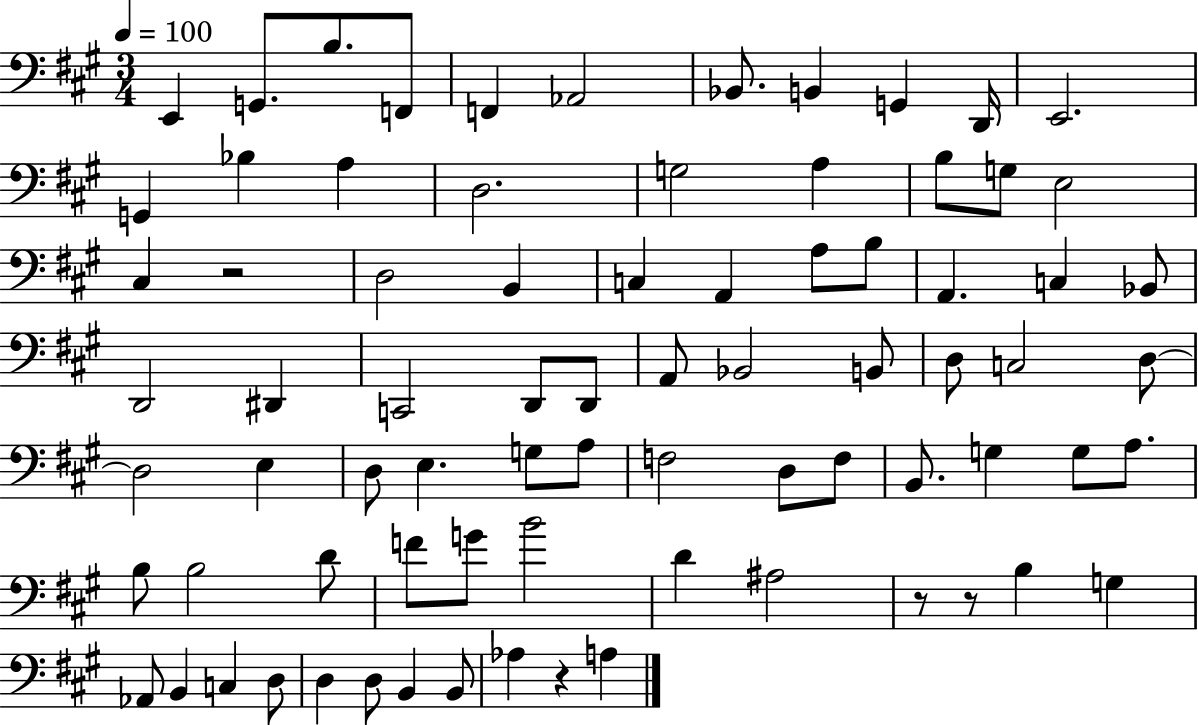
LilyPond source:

{
  \clef bass
  \numericTimeSignature
  \time 3/4
  \key a \major
  \tempo 4 = 100
  e,4 g,8. b8. f,8 | f,4 aes,2 | bes,8. b,4 g,4 d,16 | e,2. | \break g,4 bes4 a4 | d2. | g2 a4 | b8 g8 e2 | \break cis4 r2 | d2 b,4 | c4 a,4 a8 b8 | a,4. c4 bes,8 | \break d,2 dis,4 | c,2 d,8 d,8 | a,8 bes,2 b,8 | d8 c2 d8~ | \break d2 e4 | d8 e4. g8 a8 | f2 d8 f8 | b,8. g4 g8 a8. | \break b8 b2 d'8 | f'8 g'8 b'2 | d'4 ais2 | r8 r8 b4 g4 | \break aes,8 b,4 c4 d8 | d4 d8 b,4 b,8 | aes4 r4 a4 | \bar "|."
}